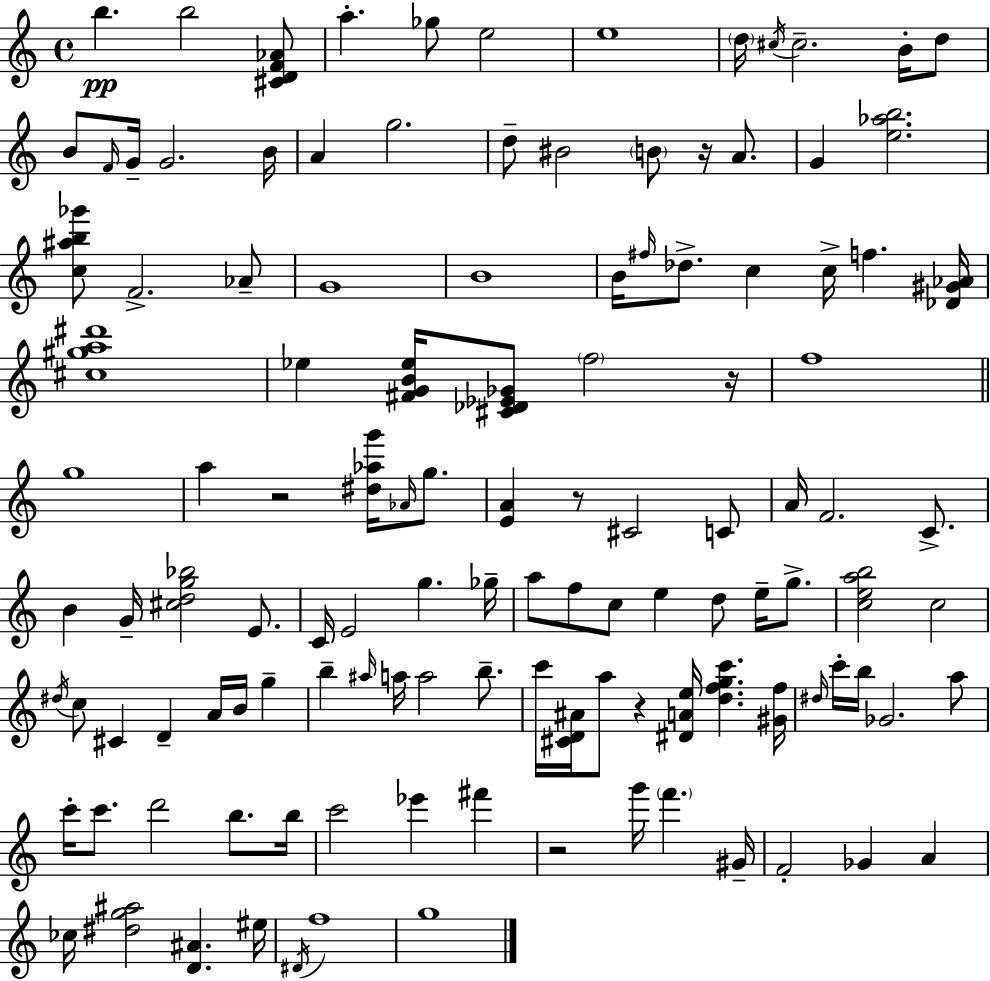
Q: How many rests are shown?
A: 6